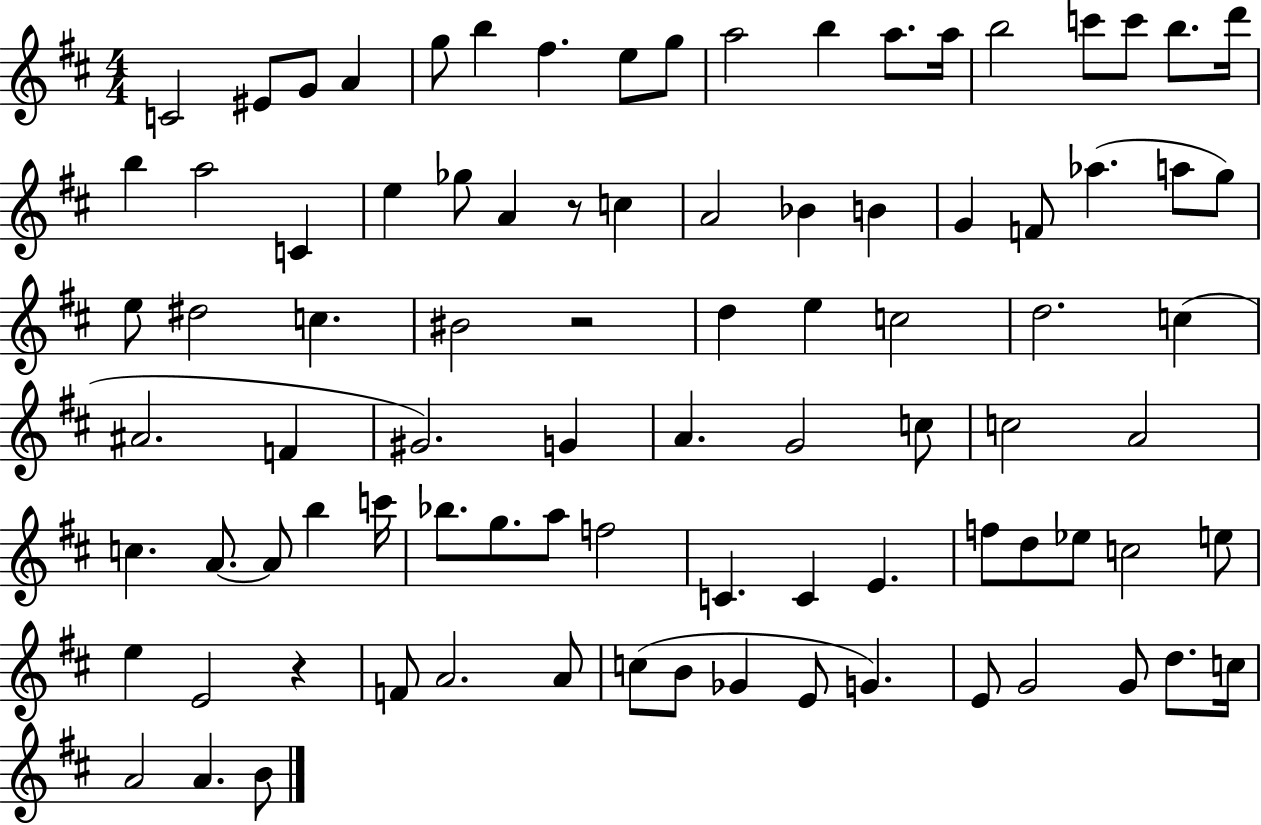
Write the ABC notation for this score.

X:1
T:
M:4/4
L:1/8
K:D
=C4 ^E G A2 | g b2 f3 e g | a4 b2 a3/2 a/2 | b4 =c' =c' b3/2 d'/2 |
b2 a4 =C2 | e2 _g A2 z =c2 | A4 _B2 =B2 | G2 =F (_a3 =a g) |
e ^d4 =c3 | ^B4 z4 | d2 e2 =c4 | d6 (=c2 |
^A6 =F2 | ^G6) =G2 | A3 G4 =c | =c4 A4 |
=c3 A3/2- A b2 =c'/2 | _b3/2 g3/2 a =f4 | =C3 =C2 E3 | =f d _e =c4 =e |
e2 E4 z2 | =F A6 A | (=c B _G2 E =G3) | E G4 G d3/2 =c/2 |
A4 A3 B |]